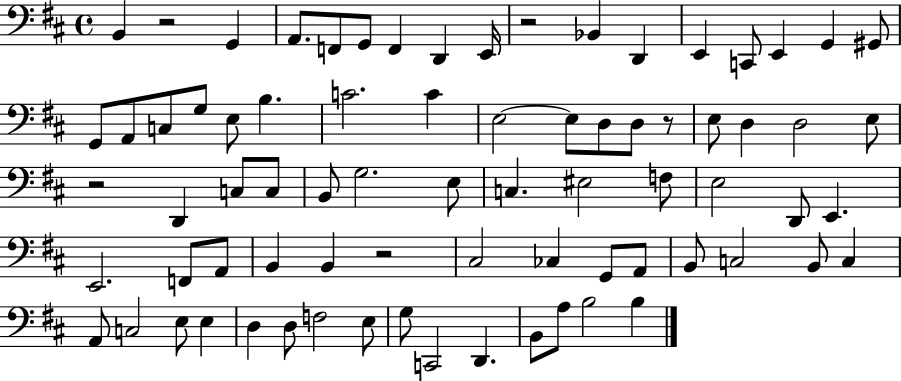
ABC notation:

X:1
T:
M:C
L:1/8
K:D clef=bass
B,,2 z4 G,,2 | A,,3/2 =F,, G,, =F,,2 D,,2 E,,/2 | z4 _B,,2 D,,2 | E,,2 =C,, E,,2 G,,2 ^G,, |
G,, A,, =C, G, E, B,3 | =C6 =C2 | E,4- E, D, D, z | E, D,2 D,4 E, |
z4 D,,2 =C, =C, | B,, G,6 E, | =C,3 ^E,4 =F, | E,4 D,, E,,3 |
E,,6 =F,, A,, | B,,2 B,,2 z4 | C,4 _C,2 G,, A,, | B,, =C,4 B,, =C,2 |
A,, =C,4 E, E,2 | D,2 D, =F,4 E, | G, =C,,4 D,,3 | B,, A, B,4 B,2 |]